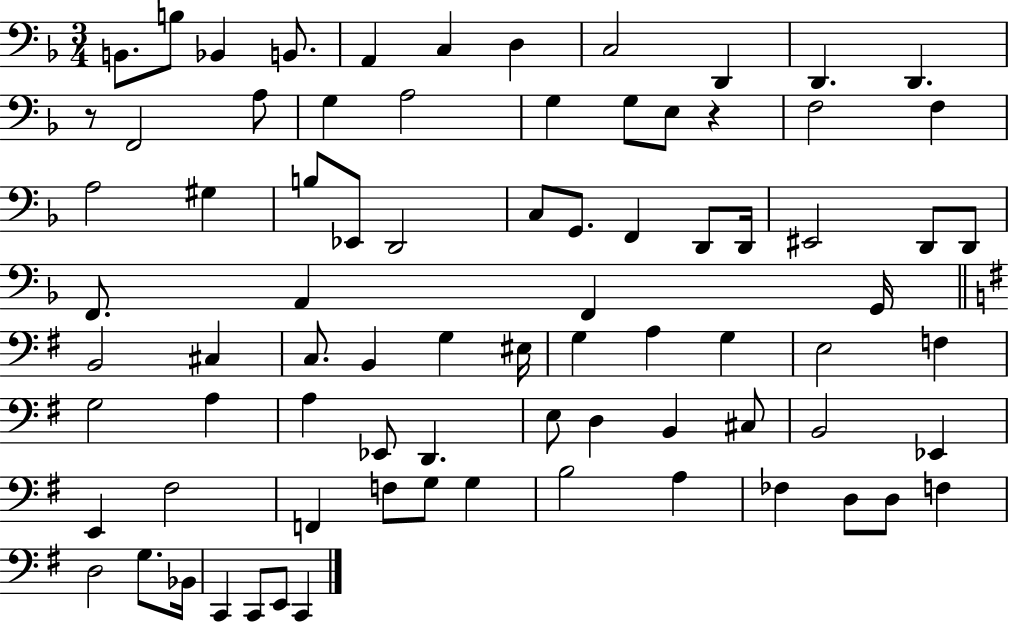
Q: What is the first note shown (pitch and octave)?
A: B2